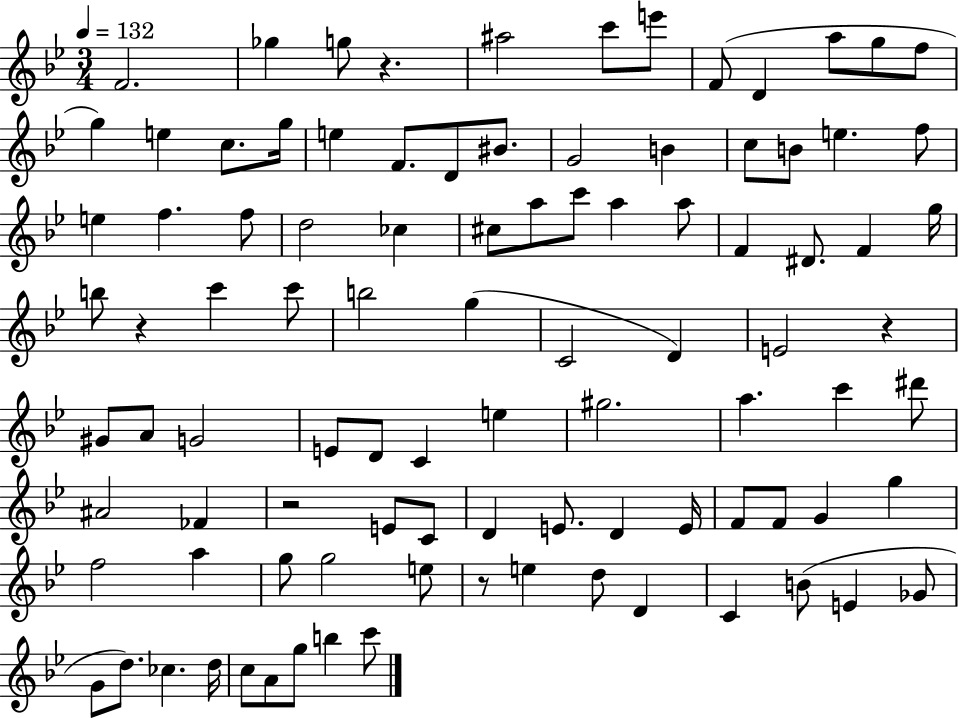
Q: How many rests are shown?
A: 5